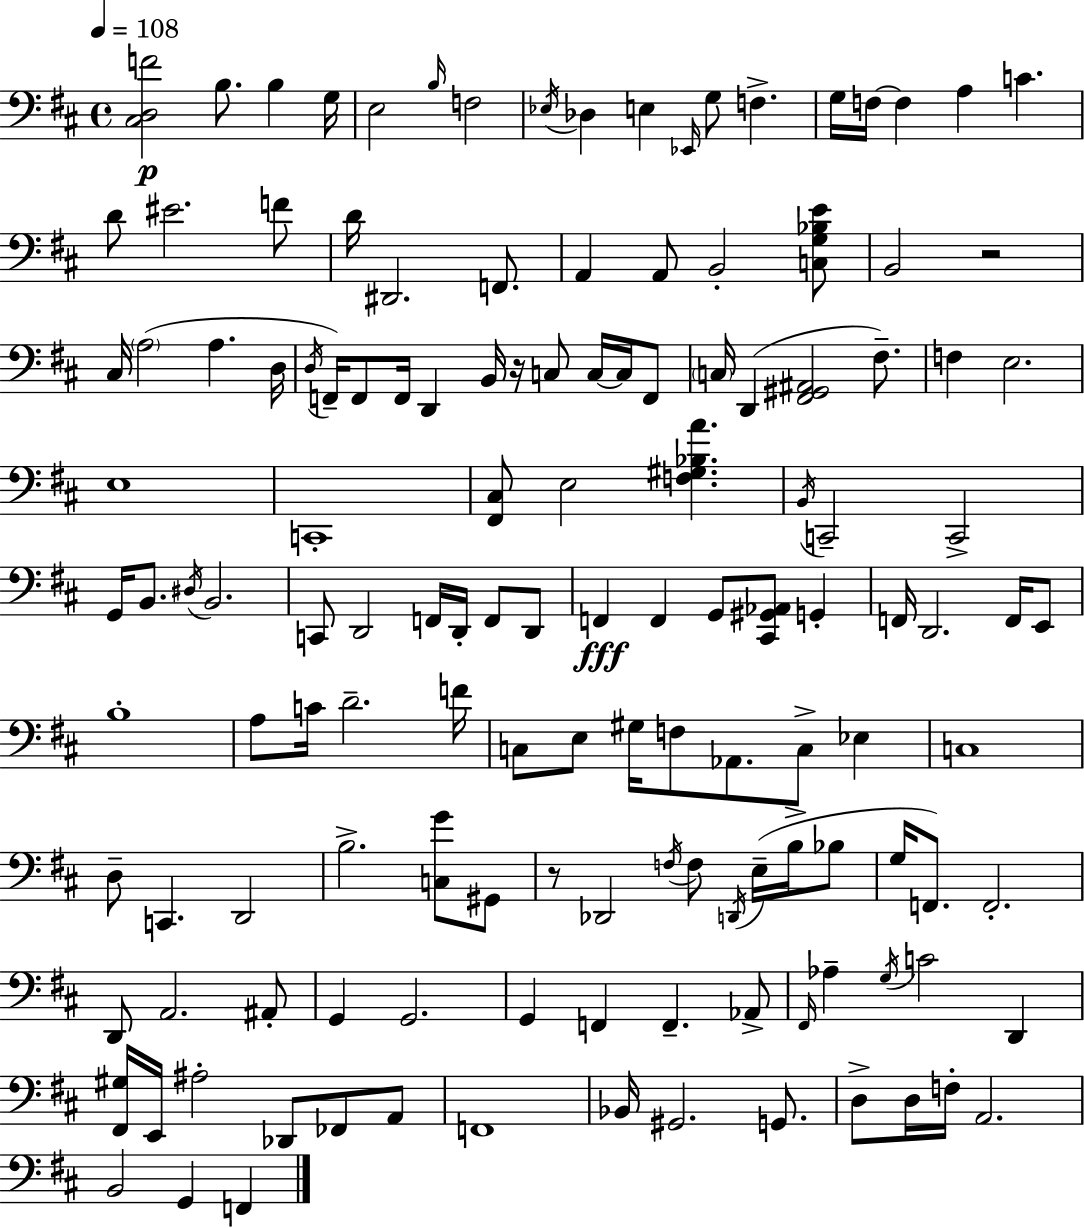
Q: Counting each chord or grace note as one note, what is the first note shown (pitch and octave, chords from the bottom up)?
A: [C#3,D3,F4]